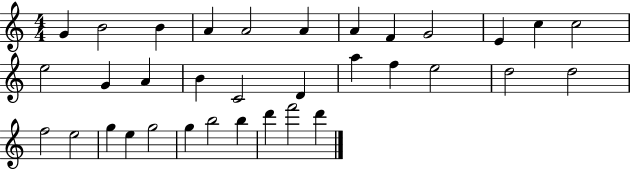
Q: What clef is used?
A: treble